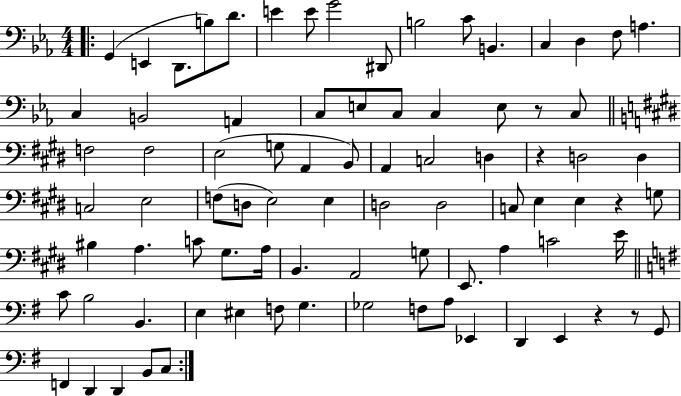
{
  \clef bass
  \numericTimeSignature
  \time 4/4
  \key ees \major
  \repeat volta 2 { \bar ".|:" g,4( e,4 d,8. b8) d'8. | e'4 e'8 g'2 dis,8 | b2 c'8 b,4. | c4 d4 f8 a4. | \break c4 b,2 a,4 | c8 e8 c8 c4 e8 r8 c8 | \bar "||" \break \key e \major f2 f2 | e2( g8 a,4 b,8) | a,4 c2 d4 | r4 d2 d4 | \break c2 e2 | f8( d8 e2) e4 | d2 d2 | c8 e4 e4 r4 g8 | \break bis4 a4. c'8 gis8. a16 | b,4. a,2 g8 | e,8. a4 c'2 e'16 | \bar "||" \break \key e \minor c'8 b2 b,4. | e4 eis4 f8 g4. | ges2 f8 a8 ees,4 | d,4 e,4 r4 r8 g,8 | \break f,4 d,4 d,4 b,8 c8 | }
}